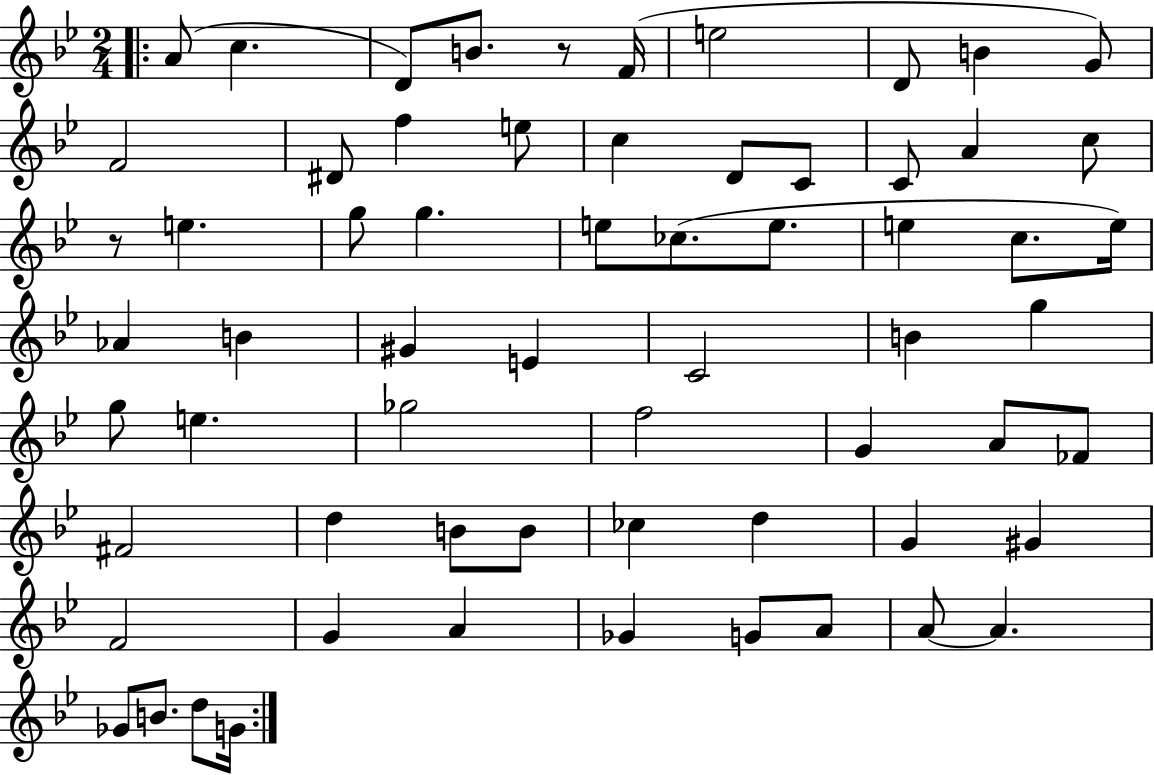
X:1
T:
M:2/4
L:1/8
K:Bb
|: (A c3 | D) =B3/2 z (F/2 | =e4 | D =B2 G) |
F4 | ^D f2 =e | c2 D C | C A2 c |
z =e3 | g g3 | =e (_c3/2 =e3/2 | =e2 c3/2 =e/2) |
_A2 =B2 | ^G2 =E2 | C4 | =B2 g2 |
g =e3 | _g4 | f4 | G2 A _F |
^F4 | d2 =B =B | _c2 d2 | G2 ^G2 |
F4 | G2 A2 | _G2 =G A | A- A3 |
_G =B3/2 d =G/2 :|